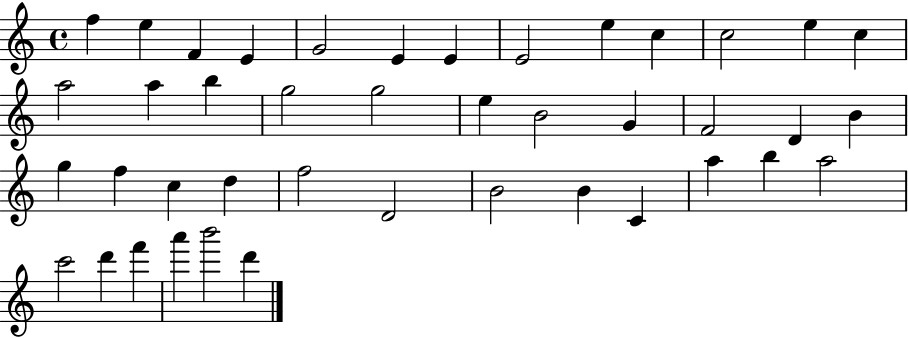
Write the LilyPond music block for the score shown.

{
  \clef treble
  \time 4/4
  \defaultTimeSignature
  \key c \major
  f''4 e''4 f'4 e'4 | g'2 e'4 e'4 | e'2 e''4 c''4 | c''2 e''4 c''4 | \break a''2 a''4 b''4 | g''2 g''2 | e''4 b'2 g'4 | f'2 d'4 b'4 | \break g''4 f''4 c''4 d''4 | f''2 d'2 | b'2 b'4 c'4 | a''4 b''4 a''2 | \break c'''2 d'''4 f'''4 | a'''4 b'''2 d'''4 | \bar "|."
}